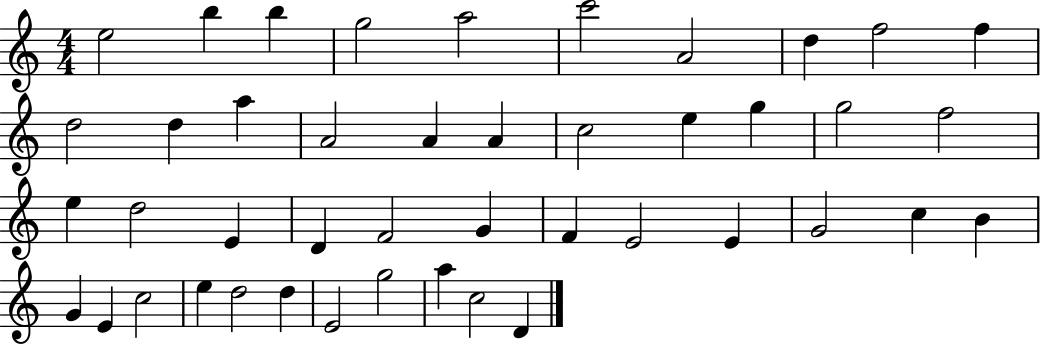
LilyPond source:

{
  \clef treble
  \numericTimeSignature
  \time 4/4
  \key c \major
  e''2 b''4 b''4 | g''2 a''2 | c'''2 a'2 | d''4 f''2 f''4 | \break d''2 d''4 a''4 | a'2 a'4 a'4 | c''2 e''4 g''4 | g''2 f''2 | \break e''4 d''2 e'4 | d'4 f'2 g'4 | f'4 e'2 e'4 | g'2 c''4 b'4 | \break g'4 e'4 c''2 | e''4 d''2 d''4 | e'2 g''2 | a''4 c''2 d'4 | \break \bar "|."
}